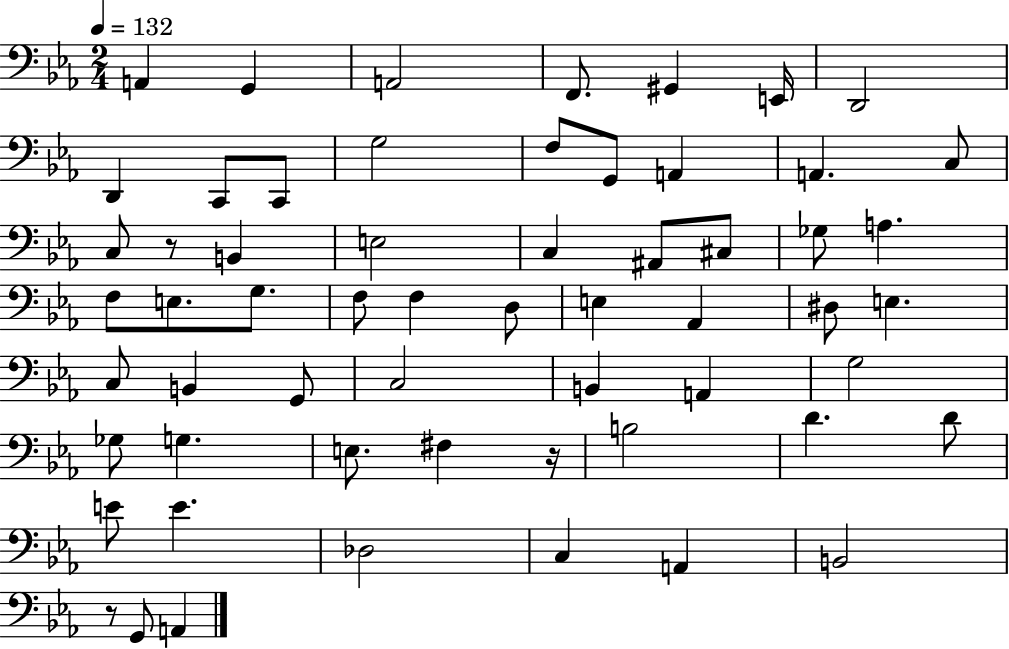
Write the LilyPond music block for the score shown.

{
  \clef bass
  \numericTimeSignature
  \time 2/4
  \key ees \major
  \tempo 4 = 132
  a,4 g,4 | a,2 | f,8. gis,4 e,16 | d,2 | \break d,4 c,8 c,8 | g2 | f8 g,8 a,4 | a,4. c8 | \break c8 r8 b,4 | e2 | c4 ais,8 cis8 | ges8 a4. | \break f8 e8. g8. | f8 f4 d8 | e4 aes,4 | dis8 e4. | \break c8 b,4 g,8 | c2 | b,4 a,4 | g2 | \break ges8 g4. | e8. fis4 r16 | b2 | d'4. d'8 | \break e'8 e'4. | des2 | c4 a,4 | b,2 | \break r8 g,8 a,4 | \bar "|."
}